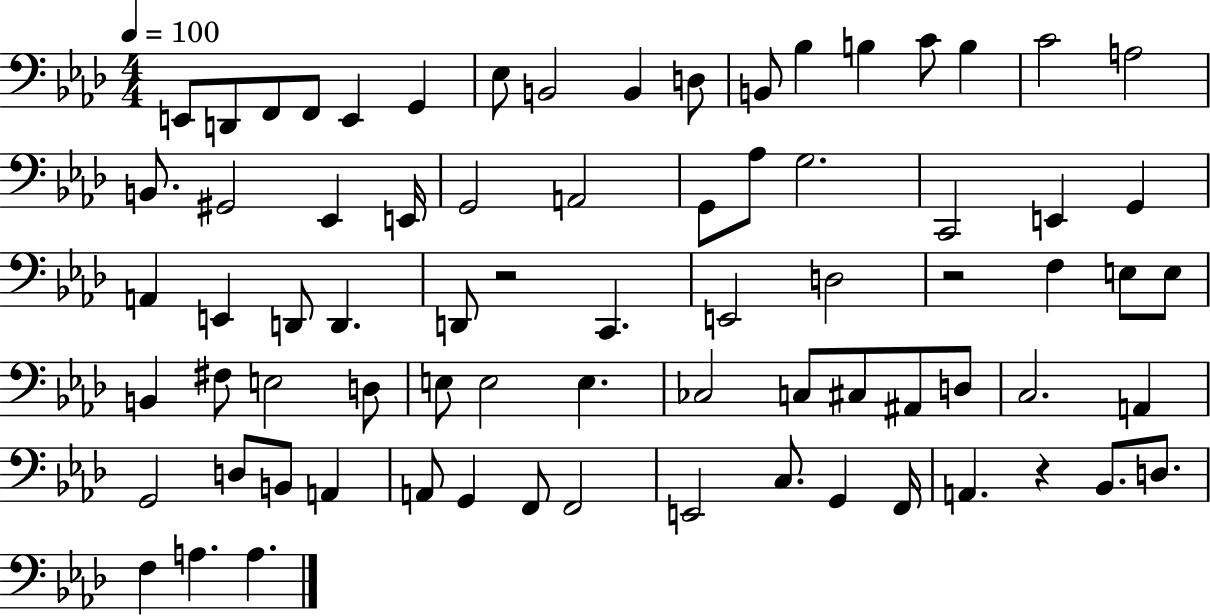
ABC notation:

X:1
T:
M:4/4
L:1/8
Q:1/4=100
K:Ab clef=bass
=E,, =D,, F,, F,, =E,,2 G,,2 | E, =B,,4 =B,,2 =D, | =B,, _B,2 =B,2 C =B,2 | C4 =A,4 |
=B,,3/2 ^G,,4 E,,2 =E,,/2 | G,,4 =A,,4 | G,, A, G,6 | C,,4 =E,,2 G,,2 |
=A,,2 =E,,2 =D,, =D,,3 | =D,, z4 C,,3 | =E,,4 =D,4 | z4 F,2 =E, =E, |
=B,,2 ^F, =E,4 =D, | =E, =E,4 =E,3 | _C,4 =C, ^C, ^A,, =D, | C,6 =A,,2 |
G,,4 =D, =B,, =A,,2 | =A,, G,,2 F,, F,,4 | =E,,4 C,3/2 G,,2 F,,/2 | =A,,3 z2 B,,3/2 =D,3/2 |
F,2 =A,3 =A,3 |]